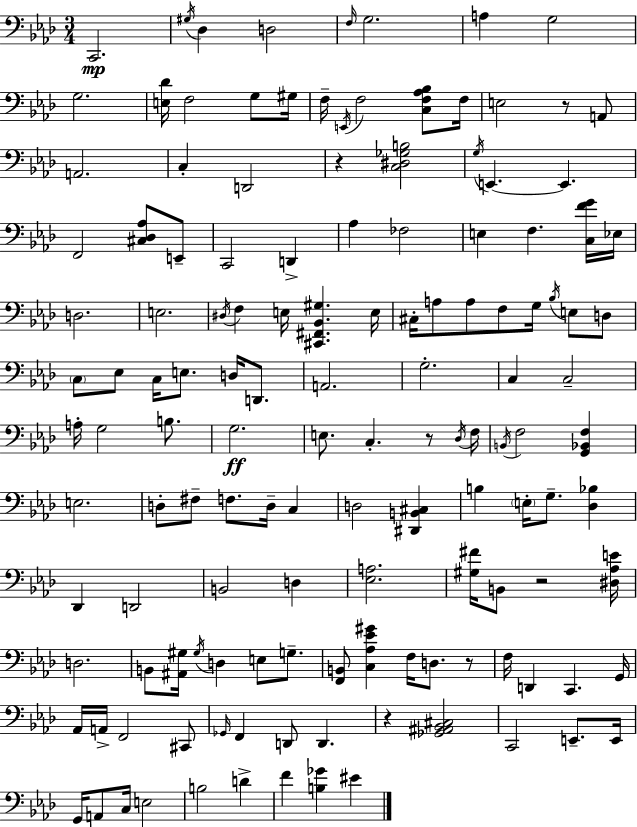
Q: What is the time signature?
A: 3/4